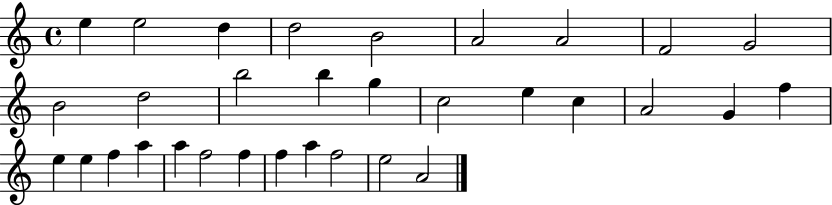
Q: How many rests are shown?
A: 0